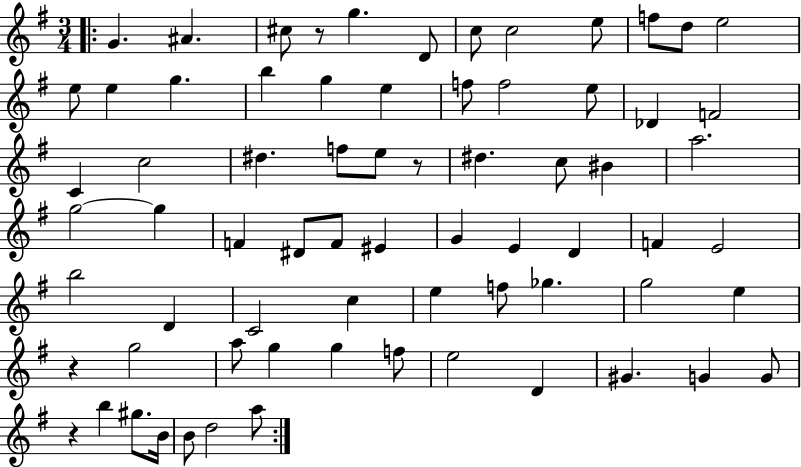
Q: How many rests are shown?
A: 4